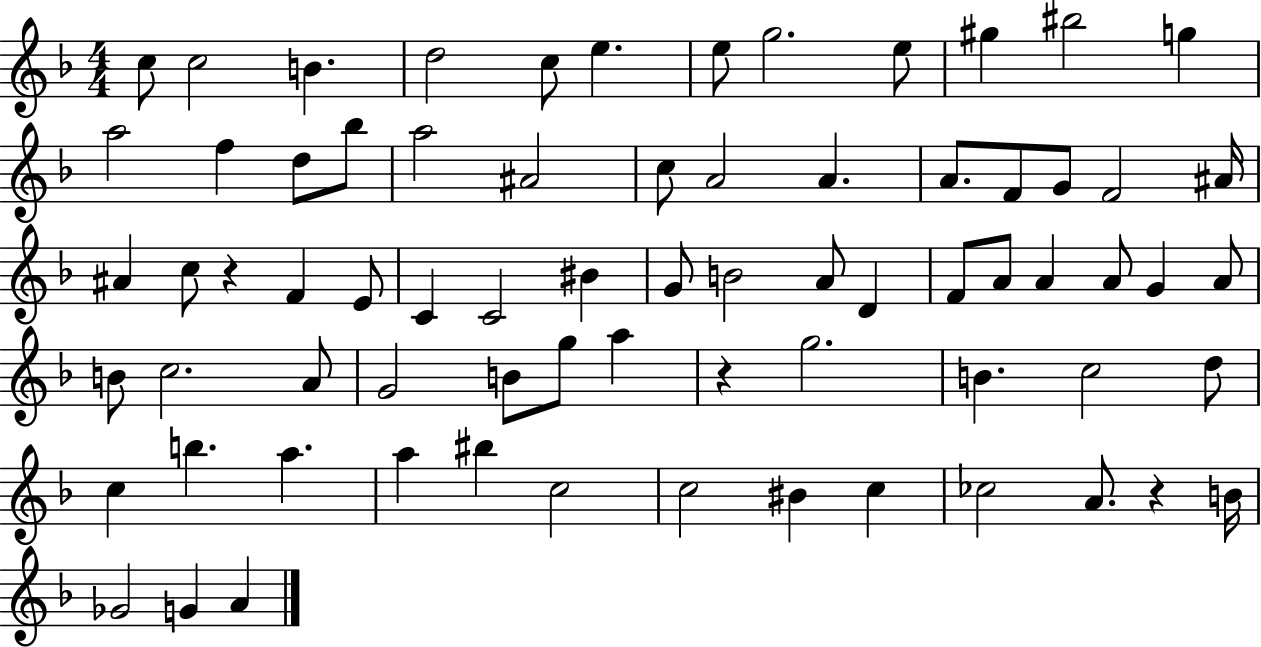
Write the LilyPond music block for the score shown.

{
  \clef treble
  \numericTimeSignature
  \time 4/4
  \key f \major
  c''8 c''2 b'4. | d''2 c''8 e''4. | e''8 g''2. e''8 | gis''4 bis''2 g''4 | \break a''2 f''4 d''8 bes''8 | a''2 ais'2 | c''8 a'2 a'4. | a'8. f'8 g'8 f'2 ais'16 | \break ais'4 c''8 r4 f'4 e'8 | c'4 c'2 bis'4 | g'8 b'2 a'8 d'4 | f'8 a'8 a'4 a'8 g'4 a'8 | \break b'8 c''2. a'8 | g'2 b'8 g''8 a''4 | r4 g''2. | b'4. c''2 d''8 | \break c''4 b''4. a''4. | a''4 bis''4 c''2 | c''2 bis'4 c''4 | ces''2 a'8. r4 b'16 | \break ges'2 g'4 a'4 | \bar "|."
}